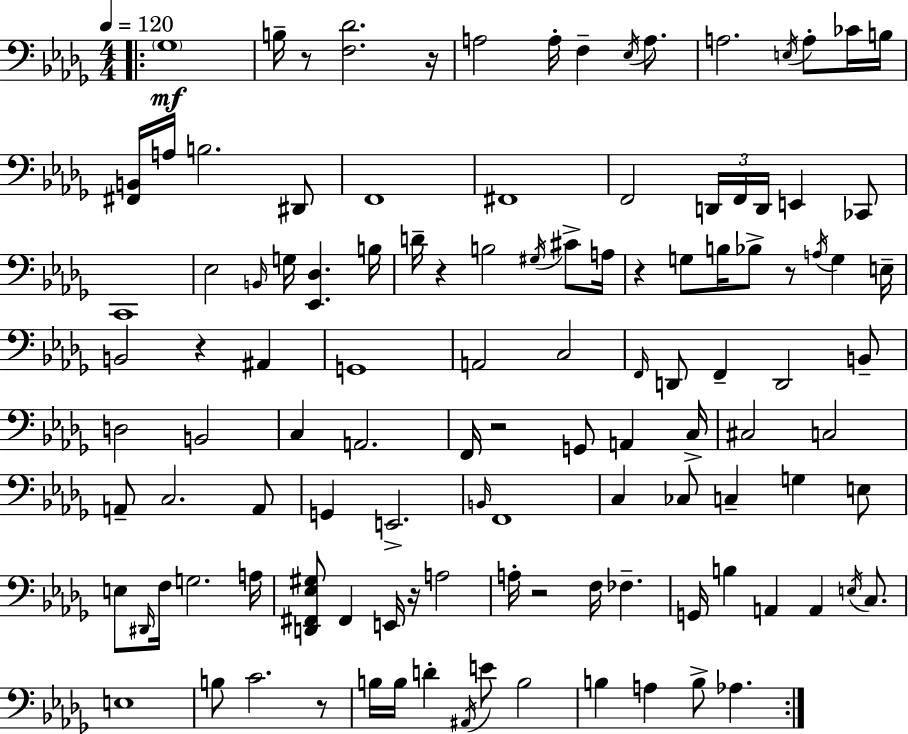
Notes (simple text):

Gb3/w B3/s R/e [F3,Db4]/h. R/s A3/h A3/s F3/q {Eb3/s} A3/e. A3/h. {E3/s} A3/e Cb4/s B3/s [F#2,B2]/s A3/s B3/h. D#2/e F2/w F#2/w F2/h 3(D2/s F2/s D2/s) E2/q Cb2/e C2/w Eb3/h {B2/s} G3/s [Eb2,Db3]/q. B3/s D4/s R/q B3/h {G#3/s} C#4/e A3/s R/q G3/e B3/s Bb3/e R/e {A3/s} G3/q E3/s B2/h R/q A#2/q G2/w A2/h C3/h {F2/s} D2/e F2/q D2/h B2/e D3/h B2/h C3/q A2/h. F2/s R/h G2/e A2/q C3/s C#3/h C3/h A2/e C3/h. A2/e G2/q E2/h. {B2/s} F2/w C3/q Cb3/e C3/q G3/q E3/e E3/e {D#2/s} F3/s G3/h. A3/s [D2,F#2,Eb3,G#3]/e F#2/q E2/s R/s A3/h A3/s R/h F3/s Fb3/q. G2/s B3/q A2/q A2/q {E3/s} C3/e. E3/w B3/e C4/h. R/e B3/s B3/s D4/q {A#2/s} E4/e B3/h B3/q A3/q B3/e Ab3/q.